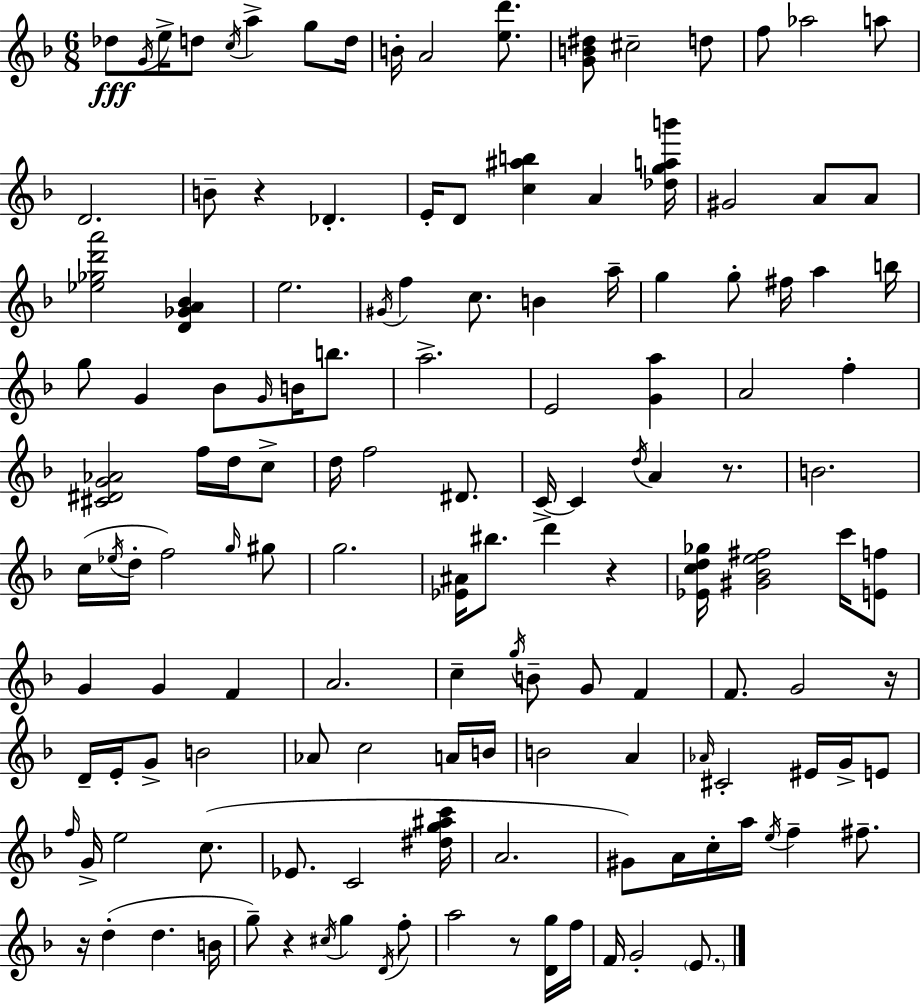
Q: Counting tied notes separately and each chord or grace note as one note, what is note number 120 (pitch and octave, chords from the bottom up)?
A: D5